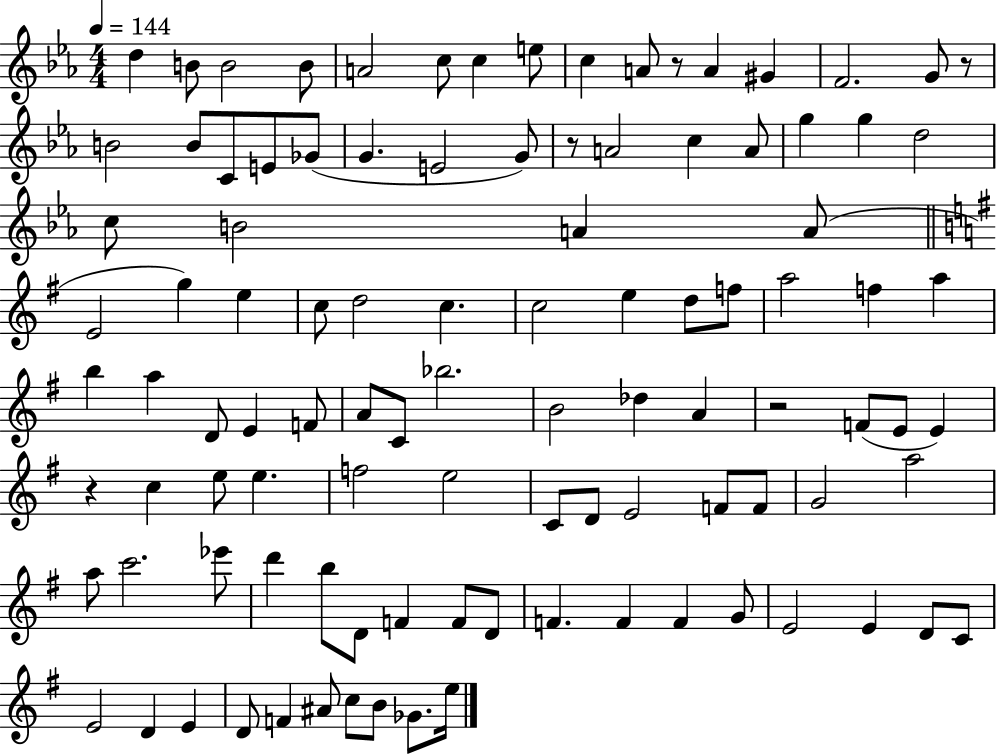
D5/q B4/e B4/h B4/e A4/h C5/e C5/q E5/e C5/q A4/e R/e A4/q G#4/q F4/h. G4/e R/e B4/h B4/e C4/e E4/e Gb4/e G4/q. E4/h G4/e R/e A4/h C5/q A4/e G5/q G5/q D5/h C5/e B4/h A4/q A4/e E4/h G5/q E5/q C5/e D5/h C5/q. C5/h E5/q D5/e F5/e A5/h F5/q A5/q B5/q A5/q D4/e E4/q F4/e A4/e C4/e Bb5/h. B4/h Db5/q A4/q R/h F4/e E4/e E4/q R/q C5/q E5/e E5/q. F5/h E5/h C4/e D4/e E4/h F4/e F4/e G4/h A5/h A5/e C6/h. Eb6/e D6/q B5/e D4/e F4/q F4/e D4/e F4/q. F4/q F4/q G4/e E4/h E4/q D4/e C4/e E4/h D4/q E4/q D4/e F4/q A#4/e C5/e B4/e Gb4/e. E5/s